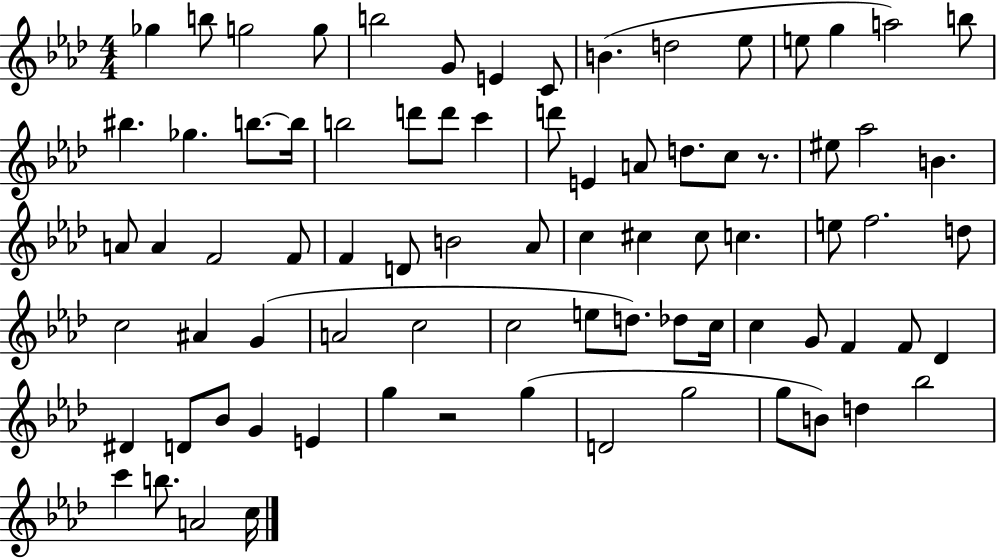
Gb5/q B5/e G5/h G5/e B5/h G4/e E4/q C4/e B4/q. D5/h Eb5/e E5/e G5/q A5/h B5/e B#5/q. Gb5/q. B5/e. B5/s B5/h D6/e D6/e C6/q D6/e E4/q A4/e D5/e. C5/e R/e. E#5/e Ab5/h B4/q. A4/e A4/q F4/h F4/e F4/q D4/e B4/h Ab4/e C5/q C#5/q C#5/e C5/q. E5/e F5/h. D5/e C5/h A#4/q G4/q A4/h C5/h C5/h E5/e D5/e. Db5/e C5/s C5/q G4/e F4/q F4/e Db4/q D#4/q D4/e Bb4/e G4/q E4/q G5/q R/h G5/q D4/h G5/h G5/e B4/e D5/q Bb5/h C6/q B5/e. A4/h C5/s